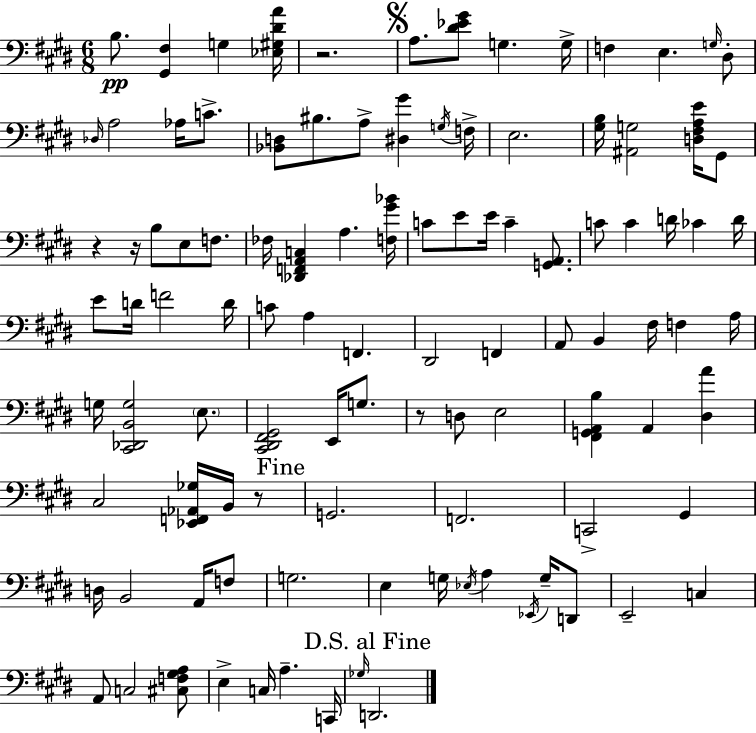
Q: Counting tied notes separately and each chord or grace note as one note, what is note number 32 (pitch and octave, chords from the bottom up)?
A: [Db2,F2,A2,C3]